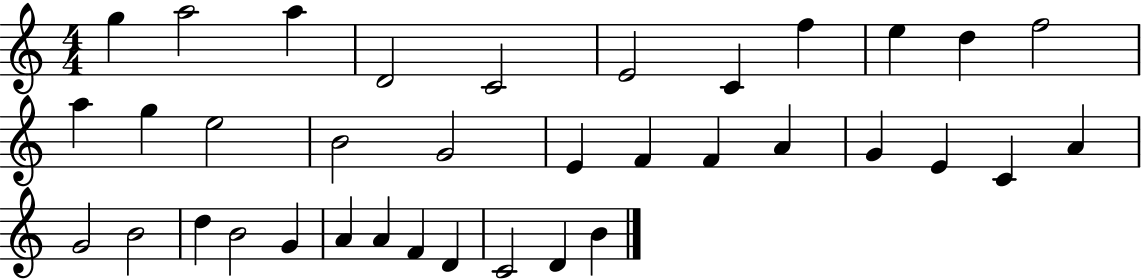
G5/q A5/h A5/q D4/h C4/h E4/h C4/q F5/q E5/q D5/q F5/h A5/q G5/q E5/h B4/h G4/h E4/q F4/q F4/q A4/q G4/q E4/q C4/q A4/q G4/h B4/h D5/q B4/h G4/q A4/q A4/q F4/q D4/q C4/h D4/q B4/q